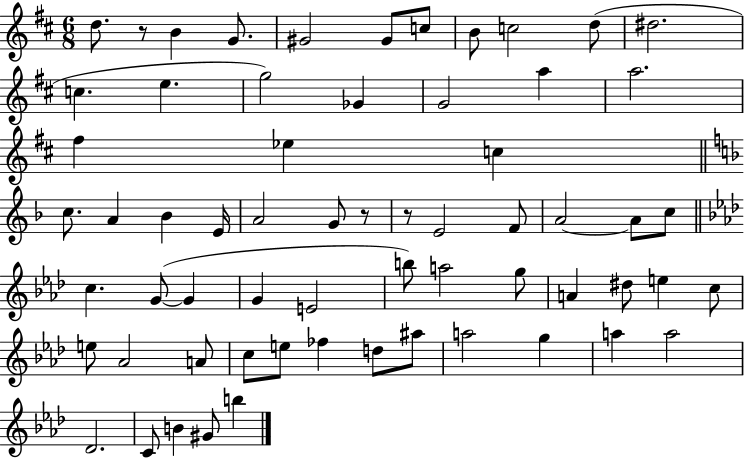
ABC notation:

X:1
T:
M:6/8
L:1/8
K:D
d3/2 z B2 G3/2 | ^G4 ^G =c | B =c4 (d | ^d6 |
=c3 e3 | g4) _G2 | G4 a2 | a6 |
f2 _e2 =c2 ||
K:Dm
c3/2 A2 B2 E/2 | A4 G z | z E4 F | A4- A c ||
K:Ab
c3 (G- G2 | G2 =E4 | =b) =a4 g | =A2 ^d =e2 c |
=e A4 =A | c =e _f2 =d ^a | =a4 g2 | =a2 =a4 |
D6 | C =B2 ^G =b2 |]